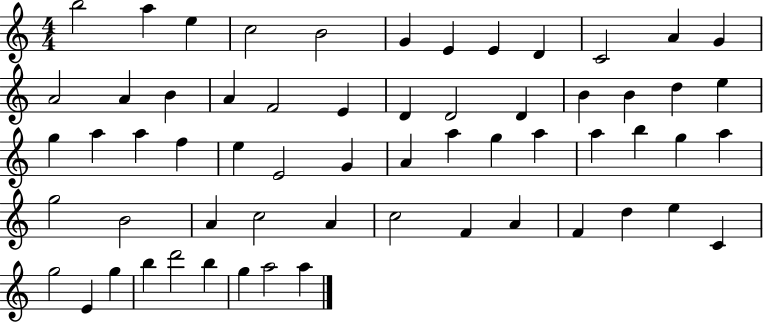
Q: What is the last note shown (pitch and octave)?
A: A5